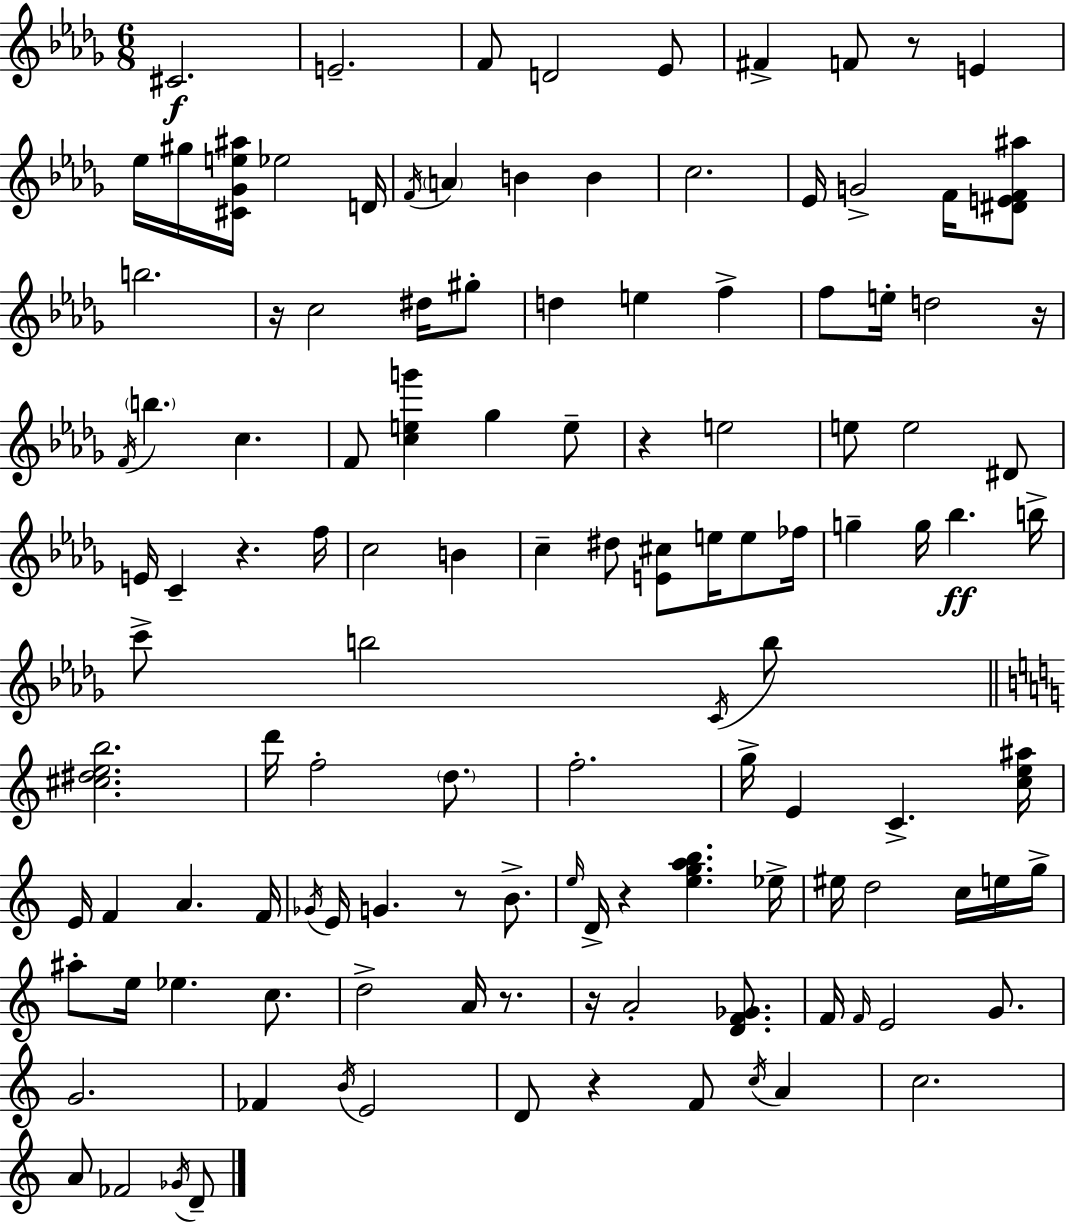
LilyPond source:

{
  \clef treble
  \numericTimeSignature
  \time 6/8
  \key bes \minor
  cis'2.\f | e'2.-- | f'8 d'2 ees'8 | fis'4-> f'8 r8 e'4 | \break ees''16 gis''16 <cis' ges' e'' ais''>16 ees''2 d'16 | \acciaccatura { f'16 } \parenthesize a'4 b'4 b'4 | c''2. | ees'16 g'2-> f'16 <dis' e' f' ais''>8 | \break b''2. | r16 c''2 dis''16 gis''8-. | d''4 e''4 f''4-> | f''8 e''16-. d''2 r16 | \break \acciaccatura { f'16 } \parenthesize b''4. c''4. | f'8 <c'' e'' g'''>4 ges''4 e''8-- | r4 e''2 | e''8 e''2 dis'8 | \break e'16 c'4-- r4. f''16 | c''2 b'4 | c''4-- dis''8 <e' cis''>8 e''16 e''8 fes''16 | g''4-- g''16 bes''4.\ff b''16-> | \break c'''8-> b''2 \acciaccatura { c'16 } b''8 | \bar "||" \break \key a \minor <cis'' dis'' e'' b''>2. | d'''16 f''2-. \parenthesize d''8. | f''2.-. | g''16-> e'4 c'4.-> <c'' e'' ais''>16 | \break e'16 f'4 a'4. f'16 | \acciaccatura { ges'16 } e'16 g'4. r8 b'8.-> | \grace { e''16 } d'16-> r4 <e'' g'' a'' b''>4. ees''16-> | eis''16 d''2 c''16 e''16 g''16-> | \break ais''8-. e''16 ees''4. c''8. | d''2-> a'16 r8. | r16 a'2-. <d' f' ges'>8. | f'16 \grace { f'16 } e'2 g'8. | \break g'2. | fes'4 \acciaccatura { b'16 } e'2 | d'8 r4 f'8 \acciaccatura { c''16 } a'4 | c''2. | \break a'8 fes'2 \acciaccatura { ges'16 } d'8-- | \bar "|."
}